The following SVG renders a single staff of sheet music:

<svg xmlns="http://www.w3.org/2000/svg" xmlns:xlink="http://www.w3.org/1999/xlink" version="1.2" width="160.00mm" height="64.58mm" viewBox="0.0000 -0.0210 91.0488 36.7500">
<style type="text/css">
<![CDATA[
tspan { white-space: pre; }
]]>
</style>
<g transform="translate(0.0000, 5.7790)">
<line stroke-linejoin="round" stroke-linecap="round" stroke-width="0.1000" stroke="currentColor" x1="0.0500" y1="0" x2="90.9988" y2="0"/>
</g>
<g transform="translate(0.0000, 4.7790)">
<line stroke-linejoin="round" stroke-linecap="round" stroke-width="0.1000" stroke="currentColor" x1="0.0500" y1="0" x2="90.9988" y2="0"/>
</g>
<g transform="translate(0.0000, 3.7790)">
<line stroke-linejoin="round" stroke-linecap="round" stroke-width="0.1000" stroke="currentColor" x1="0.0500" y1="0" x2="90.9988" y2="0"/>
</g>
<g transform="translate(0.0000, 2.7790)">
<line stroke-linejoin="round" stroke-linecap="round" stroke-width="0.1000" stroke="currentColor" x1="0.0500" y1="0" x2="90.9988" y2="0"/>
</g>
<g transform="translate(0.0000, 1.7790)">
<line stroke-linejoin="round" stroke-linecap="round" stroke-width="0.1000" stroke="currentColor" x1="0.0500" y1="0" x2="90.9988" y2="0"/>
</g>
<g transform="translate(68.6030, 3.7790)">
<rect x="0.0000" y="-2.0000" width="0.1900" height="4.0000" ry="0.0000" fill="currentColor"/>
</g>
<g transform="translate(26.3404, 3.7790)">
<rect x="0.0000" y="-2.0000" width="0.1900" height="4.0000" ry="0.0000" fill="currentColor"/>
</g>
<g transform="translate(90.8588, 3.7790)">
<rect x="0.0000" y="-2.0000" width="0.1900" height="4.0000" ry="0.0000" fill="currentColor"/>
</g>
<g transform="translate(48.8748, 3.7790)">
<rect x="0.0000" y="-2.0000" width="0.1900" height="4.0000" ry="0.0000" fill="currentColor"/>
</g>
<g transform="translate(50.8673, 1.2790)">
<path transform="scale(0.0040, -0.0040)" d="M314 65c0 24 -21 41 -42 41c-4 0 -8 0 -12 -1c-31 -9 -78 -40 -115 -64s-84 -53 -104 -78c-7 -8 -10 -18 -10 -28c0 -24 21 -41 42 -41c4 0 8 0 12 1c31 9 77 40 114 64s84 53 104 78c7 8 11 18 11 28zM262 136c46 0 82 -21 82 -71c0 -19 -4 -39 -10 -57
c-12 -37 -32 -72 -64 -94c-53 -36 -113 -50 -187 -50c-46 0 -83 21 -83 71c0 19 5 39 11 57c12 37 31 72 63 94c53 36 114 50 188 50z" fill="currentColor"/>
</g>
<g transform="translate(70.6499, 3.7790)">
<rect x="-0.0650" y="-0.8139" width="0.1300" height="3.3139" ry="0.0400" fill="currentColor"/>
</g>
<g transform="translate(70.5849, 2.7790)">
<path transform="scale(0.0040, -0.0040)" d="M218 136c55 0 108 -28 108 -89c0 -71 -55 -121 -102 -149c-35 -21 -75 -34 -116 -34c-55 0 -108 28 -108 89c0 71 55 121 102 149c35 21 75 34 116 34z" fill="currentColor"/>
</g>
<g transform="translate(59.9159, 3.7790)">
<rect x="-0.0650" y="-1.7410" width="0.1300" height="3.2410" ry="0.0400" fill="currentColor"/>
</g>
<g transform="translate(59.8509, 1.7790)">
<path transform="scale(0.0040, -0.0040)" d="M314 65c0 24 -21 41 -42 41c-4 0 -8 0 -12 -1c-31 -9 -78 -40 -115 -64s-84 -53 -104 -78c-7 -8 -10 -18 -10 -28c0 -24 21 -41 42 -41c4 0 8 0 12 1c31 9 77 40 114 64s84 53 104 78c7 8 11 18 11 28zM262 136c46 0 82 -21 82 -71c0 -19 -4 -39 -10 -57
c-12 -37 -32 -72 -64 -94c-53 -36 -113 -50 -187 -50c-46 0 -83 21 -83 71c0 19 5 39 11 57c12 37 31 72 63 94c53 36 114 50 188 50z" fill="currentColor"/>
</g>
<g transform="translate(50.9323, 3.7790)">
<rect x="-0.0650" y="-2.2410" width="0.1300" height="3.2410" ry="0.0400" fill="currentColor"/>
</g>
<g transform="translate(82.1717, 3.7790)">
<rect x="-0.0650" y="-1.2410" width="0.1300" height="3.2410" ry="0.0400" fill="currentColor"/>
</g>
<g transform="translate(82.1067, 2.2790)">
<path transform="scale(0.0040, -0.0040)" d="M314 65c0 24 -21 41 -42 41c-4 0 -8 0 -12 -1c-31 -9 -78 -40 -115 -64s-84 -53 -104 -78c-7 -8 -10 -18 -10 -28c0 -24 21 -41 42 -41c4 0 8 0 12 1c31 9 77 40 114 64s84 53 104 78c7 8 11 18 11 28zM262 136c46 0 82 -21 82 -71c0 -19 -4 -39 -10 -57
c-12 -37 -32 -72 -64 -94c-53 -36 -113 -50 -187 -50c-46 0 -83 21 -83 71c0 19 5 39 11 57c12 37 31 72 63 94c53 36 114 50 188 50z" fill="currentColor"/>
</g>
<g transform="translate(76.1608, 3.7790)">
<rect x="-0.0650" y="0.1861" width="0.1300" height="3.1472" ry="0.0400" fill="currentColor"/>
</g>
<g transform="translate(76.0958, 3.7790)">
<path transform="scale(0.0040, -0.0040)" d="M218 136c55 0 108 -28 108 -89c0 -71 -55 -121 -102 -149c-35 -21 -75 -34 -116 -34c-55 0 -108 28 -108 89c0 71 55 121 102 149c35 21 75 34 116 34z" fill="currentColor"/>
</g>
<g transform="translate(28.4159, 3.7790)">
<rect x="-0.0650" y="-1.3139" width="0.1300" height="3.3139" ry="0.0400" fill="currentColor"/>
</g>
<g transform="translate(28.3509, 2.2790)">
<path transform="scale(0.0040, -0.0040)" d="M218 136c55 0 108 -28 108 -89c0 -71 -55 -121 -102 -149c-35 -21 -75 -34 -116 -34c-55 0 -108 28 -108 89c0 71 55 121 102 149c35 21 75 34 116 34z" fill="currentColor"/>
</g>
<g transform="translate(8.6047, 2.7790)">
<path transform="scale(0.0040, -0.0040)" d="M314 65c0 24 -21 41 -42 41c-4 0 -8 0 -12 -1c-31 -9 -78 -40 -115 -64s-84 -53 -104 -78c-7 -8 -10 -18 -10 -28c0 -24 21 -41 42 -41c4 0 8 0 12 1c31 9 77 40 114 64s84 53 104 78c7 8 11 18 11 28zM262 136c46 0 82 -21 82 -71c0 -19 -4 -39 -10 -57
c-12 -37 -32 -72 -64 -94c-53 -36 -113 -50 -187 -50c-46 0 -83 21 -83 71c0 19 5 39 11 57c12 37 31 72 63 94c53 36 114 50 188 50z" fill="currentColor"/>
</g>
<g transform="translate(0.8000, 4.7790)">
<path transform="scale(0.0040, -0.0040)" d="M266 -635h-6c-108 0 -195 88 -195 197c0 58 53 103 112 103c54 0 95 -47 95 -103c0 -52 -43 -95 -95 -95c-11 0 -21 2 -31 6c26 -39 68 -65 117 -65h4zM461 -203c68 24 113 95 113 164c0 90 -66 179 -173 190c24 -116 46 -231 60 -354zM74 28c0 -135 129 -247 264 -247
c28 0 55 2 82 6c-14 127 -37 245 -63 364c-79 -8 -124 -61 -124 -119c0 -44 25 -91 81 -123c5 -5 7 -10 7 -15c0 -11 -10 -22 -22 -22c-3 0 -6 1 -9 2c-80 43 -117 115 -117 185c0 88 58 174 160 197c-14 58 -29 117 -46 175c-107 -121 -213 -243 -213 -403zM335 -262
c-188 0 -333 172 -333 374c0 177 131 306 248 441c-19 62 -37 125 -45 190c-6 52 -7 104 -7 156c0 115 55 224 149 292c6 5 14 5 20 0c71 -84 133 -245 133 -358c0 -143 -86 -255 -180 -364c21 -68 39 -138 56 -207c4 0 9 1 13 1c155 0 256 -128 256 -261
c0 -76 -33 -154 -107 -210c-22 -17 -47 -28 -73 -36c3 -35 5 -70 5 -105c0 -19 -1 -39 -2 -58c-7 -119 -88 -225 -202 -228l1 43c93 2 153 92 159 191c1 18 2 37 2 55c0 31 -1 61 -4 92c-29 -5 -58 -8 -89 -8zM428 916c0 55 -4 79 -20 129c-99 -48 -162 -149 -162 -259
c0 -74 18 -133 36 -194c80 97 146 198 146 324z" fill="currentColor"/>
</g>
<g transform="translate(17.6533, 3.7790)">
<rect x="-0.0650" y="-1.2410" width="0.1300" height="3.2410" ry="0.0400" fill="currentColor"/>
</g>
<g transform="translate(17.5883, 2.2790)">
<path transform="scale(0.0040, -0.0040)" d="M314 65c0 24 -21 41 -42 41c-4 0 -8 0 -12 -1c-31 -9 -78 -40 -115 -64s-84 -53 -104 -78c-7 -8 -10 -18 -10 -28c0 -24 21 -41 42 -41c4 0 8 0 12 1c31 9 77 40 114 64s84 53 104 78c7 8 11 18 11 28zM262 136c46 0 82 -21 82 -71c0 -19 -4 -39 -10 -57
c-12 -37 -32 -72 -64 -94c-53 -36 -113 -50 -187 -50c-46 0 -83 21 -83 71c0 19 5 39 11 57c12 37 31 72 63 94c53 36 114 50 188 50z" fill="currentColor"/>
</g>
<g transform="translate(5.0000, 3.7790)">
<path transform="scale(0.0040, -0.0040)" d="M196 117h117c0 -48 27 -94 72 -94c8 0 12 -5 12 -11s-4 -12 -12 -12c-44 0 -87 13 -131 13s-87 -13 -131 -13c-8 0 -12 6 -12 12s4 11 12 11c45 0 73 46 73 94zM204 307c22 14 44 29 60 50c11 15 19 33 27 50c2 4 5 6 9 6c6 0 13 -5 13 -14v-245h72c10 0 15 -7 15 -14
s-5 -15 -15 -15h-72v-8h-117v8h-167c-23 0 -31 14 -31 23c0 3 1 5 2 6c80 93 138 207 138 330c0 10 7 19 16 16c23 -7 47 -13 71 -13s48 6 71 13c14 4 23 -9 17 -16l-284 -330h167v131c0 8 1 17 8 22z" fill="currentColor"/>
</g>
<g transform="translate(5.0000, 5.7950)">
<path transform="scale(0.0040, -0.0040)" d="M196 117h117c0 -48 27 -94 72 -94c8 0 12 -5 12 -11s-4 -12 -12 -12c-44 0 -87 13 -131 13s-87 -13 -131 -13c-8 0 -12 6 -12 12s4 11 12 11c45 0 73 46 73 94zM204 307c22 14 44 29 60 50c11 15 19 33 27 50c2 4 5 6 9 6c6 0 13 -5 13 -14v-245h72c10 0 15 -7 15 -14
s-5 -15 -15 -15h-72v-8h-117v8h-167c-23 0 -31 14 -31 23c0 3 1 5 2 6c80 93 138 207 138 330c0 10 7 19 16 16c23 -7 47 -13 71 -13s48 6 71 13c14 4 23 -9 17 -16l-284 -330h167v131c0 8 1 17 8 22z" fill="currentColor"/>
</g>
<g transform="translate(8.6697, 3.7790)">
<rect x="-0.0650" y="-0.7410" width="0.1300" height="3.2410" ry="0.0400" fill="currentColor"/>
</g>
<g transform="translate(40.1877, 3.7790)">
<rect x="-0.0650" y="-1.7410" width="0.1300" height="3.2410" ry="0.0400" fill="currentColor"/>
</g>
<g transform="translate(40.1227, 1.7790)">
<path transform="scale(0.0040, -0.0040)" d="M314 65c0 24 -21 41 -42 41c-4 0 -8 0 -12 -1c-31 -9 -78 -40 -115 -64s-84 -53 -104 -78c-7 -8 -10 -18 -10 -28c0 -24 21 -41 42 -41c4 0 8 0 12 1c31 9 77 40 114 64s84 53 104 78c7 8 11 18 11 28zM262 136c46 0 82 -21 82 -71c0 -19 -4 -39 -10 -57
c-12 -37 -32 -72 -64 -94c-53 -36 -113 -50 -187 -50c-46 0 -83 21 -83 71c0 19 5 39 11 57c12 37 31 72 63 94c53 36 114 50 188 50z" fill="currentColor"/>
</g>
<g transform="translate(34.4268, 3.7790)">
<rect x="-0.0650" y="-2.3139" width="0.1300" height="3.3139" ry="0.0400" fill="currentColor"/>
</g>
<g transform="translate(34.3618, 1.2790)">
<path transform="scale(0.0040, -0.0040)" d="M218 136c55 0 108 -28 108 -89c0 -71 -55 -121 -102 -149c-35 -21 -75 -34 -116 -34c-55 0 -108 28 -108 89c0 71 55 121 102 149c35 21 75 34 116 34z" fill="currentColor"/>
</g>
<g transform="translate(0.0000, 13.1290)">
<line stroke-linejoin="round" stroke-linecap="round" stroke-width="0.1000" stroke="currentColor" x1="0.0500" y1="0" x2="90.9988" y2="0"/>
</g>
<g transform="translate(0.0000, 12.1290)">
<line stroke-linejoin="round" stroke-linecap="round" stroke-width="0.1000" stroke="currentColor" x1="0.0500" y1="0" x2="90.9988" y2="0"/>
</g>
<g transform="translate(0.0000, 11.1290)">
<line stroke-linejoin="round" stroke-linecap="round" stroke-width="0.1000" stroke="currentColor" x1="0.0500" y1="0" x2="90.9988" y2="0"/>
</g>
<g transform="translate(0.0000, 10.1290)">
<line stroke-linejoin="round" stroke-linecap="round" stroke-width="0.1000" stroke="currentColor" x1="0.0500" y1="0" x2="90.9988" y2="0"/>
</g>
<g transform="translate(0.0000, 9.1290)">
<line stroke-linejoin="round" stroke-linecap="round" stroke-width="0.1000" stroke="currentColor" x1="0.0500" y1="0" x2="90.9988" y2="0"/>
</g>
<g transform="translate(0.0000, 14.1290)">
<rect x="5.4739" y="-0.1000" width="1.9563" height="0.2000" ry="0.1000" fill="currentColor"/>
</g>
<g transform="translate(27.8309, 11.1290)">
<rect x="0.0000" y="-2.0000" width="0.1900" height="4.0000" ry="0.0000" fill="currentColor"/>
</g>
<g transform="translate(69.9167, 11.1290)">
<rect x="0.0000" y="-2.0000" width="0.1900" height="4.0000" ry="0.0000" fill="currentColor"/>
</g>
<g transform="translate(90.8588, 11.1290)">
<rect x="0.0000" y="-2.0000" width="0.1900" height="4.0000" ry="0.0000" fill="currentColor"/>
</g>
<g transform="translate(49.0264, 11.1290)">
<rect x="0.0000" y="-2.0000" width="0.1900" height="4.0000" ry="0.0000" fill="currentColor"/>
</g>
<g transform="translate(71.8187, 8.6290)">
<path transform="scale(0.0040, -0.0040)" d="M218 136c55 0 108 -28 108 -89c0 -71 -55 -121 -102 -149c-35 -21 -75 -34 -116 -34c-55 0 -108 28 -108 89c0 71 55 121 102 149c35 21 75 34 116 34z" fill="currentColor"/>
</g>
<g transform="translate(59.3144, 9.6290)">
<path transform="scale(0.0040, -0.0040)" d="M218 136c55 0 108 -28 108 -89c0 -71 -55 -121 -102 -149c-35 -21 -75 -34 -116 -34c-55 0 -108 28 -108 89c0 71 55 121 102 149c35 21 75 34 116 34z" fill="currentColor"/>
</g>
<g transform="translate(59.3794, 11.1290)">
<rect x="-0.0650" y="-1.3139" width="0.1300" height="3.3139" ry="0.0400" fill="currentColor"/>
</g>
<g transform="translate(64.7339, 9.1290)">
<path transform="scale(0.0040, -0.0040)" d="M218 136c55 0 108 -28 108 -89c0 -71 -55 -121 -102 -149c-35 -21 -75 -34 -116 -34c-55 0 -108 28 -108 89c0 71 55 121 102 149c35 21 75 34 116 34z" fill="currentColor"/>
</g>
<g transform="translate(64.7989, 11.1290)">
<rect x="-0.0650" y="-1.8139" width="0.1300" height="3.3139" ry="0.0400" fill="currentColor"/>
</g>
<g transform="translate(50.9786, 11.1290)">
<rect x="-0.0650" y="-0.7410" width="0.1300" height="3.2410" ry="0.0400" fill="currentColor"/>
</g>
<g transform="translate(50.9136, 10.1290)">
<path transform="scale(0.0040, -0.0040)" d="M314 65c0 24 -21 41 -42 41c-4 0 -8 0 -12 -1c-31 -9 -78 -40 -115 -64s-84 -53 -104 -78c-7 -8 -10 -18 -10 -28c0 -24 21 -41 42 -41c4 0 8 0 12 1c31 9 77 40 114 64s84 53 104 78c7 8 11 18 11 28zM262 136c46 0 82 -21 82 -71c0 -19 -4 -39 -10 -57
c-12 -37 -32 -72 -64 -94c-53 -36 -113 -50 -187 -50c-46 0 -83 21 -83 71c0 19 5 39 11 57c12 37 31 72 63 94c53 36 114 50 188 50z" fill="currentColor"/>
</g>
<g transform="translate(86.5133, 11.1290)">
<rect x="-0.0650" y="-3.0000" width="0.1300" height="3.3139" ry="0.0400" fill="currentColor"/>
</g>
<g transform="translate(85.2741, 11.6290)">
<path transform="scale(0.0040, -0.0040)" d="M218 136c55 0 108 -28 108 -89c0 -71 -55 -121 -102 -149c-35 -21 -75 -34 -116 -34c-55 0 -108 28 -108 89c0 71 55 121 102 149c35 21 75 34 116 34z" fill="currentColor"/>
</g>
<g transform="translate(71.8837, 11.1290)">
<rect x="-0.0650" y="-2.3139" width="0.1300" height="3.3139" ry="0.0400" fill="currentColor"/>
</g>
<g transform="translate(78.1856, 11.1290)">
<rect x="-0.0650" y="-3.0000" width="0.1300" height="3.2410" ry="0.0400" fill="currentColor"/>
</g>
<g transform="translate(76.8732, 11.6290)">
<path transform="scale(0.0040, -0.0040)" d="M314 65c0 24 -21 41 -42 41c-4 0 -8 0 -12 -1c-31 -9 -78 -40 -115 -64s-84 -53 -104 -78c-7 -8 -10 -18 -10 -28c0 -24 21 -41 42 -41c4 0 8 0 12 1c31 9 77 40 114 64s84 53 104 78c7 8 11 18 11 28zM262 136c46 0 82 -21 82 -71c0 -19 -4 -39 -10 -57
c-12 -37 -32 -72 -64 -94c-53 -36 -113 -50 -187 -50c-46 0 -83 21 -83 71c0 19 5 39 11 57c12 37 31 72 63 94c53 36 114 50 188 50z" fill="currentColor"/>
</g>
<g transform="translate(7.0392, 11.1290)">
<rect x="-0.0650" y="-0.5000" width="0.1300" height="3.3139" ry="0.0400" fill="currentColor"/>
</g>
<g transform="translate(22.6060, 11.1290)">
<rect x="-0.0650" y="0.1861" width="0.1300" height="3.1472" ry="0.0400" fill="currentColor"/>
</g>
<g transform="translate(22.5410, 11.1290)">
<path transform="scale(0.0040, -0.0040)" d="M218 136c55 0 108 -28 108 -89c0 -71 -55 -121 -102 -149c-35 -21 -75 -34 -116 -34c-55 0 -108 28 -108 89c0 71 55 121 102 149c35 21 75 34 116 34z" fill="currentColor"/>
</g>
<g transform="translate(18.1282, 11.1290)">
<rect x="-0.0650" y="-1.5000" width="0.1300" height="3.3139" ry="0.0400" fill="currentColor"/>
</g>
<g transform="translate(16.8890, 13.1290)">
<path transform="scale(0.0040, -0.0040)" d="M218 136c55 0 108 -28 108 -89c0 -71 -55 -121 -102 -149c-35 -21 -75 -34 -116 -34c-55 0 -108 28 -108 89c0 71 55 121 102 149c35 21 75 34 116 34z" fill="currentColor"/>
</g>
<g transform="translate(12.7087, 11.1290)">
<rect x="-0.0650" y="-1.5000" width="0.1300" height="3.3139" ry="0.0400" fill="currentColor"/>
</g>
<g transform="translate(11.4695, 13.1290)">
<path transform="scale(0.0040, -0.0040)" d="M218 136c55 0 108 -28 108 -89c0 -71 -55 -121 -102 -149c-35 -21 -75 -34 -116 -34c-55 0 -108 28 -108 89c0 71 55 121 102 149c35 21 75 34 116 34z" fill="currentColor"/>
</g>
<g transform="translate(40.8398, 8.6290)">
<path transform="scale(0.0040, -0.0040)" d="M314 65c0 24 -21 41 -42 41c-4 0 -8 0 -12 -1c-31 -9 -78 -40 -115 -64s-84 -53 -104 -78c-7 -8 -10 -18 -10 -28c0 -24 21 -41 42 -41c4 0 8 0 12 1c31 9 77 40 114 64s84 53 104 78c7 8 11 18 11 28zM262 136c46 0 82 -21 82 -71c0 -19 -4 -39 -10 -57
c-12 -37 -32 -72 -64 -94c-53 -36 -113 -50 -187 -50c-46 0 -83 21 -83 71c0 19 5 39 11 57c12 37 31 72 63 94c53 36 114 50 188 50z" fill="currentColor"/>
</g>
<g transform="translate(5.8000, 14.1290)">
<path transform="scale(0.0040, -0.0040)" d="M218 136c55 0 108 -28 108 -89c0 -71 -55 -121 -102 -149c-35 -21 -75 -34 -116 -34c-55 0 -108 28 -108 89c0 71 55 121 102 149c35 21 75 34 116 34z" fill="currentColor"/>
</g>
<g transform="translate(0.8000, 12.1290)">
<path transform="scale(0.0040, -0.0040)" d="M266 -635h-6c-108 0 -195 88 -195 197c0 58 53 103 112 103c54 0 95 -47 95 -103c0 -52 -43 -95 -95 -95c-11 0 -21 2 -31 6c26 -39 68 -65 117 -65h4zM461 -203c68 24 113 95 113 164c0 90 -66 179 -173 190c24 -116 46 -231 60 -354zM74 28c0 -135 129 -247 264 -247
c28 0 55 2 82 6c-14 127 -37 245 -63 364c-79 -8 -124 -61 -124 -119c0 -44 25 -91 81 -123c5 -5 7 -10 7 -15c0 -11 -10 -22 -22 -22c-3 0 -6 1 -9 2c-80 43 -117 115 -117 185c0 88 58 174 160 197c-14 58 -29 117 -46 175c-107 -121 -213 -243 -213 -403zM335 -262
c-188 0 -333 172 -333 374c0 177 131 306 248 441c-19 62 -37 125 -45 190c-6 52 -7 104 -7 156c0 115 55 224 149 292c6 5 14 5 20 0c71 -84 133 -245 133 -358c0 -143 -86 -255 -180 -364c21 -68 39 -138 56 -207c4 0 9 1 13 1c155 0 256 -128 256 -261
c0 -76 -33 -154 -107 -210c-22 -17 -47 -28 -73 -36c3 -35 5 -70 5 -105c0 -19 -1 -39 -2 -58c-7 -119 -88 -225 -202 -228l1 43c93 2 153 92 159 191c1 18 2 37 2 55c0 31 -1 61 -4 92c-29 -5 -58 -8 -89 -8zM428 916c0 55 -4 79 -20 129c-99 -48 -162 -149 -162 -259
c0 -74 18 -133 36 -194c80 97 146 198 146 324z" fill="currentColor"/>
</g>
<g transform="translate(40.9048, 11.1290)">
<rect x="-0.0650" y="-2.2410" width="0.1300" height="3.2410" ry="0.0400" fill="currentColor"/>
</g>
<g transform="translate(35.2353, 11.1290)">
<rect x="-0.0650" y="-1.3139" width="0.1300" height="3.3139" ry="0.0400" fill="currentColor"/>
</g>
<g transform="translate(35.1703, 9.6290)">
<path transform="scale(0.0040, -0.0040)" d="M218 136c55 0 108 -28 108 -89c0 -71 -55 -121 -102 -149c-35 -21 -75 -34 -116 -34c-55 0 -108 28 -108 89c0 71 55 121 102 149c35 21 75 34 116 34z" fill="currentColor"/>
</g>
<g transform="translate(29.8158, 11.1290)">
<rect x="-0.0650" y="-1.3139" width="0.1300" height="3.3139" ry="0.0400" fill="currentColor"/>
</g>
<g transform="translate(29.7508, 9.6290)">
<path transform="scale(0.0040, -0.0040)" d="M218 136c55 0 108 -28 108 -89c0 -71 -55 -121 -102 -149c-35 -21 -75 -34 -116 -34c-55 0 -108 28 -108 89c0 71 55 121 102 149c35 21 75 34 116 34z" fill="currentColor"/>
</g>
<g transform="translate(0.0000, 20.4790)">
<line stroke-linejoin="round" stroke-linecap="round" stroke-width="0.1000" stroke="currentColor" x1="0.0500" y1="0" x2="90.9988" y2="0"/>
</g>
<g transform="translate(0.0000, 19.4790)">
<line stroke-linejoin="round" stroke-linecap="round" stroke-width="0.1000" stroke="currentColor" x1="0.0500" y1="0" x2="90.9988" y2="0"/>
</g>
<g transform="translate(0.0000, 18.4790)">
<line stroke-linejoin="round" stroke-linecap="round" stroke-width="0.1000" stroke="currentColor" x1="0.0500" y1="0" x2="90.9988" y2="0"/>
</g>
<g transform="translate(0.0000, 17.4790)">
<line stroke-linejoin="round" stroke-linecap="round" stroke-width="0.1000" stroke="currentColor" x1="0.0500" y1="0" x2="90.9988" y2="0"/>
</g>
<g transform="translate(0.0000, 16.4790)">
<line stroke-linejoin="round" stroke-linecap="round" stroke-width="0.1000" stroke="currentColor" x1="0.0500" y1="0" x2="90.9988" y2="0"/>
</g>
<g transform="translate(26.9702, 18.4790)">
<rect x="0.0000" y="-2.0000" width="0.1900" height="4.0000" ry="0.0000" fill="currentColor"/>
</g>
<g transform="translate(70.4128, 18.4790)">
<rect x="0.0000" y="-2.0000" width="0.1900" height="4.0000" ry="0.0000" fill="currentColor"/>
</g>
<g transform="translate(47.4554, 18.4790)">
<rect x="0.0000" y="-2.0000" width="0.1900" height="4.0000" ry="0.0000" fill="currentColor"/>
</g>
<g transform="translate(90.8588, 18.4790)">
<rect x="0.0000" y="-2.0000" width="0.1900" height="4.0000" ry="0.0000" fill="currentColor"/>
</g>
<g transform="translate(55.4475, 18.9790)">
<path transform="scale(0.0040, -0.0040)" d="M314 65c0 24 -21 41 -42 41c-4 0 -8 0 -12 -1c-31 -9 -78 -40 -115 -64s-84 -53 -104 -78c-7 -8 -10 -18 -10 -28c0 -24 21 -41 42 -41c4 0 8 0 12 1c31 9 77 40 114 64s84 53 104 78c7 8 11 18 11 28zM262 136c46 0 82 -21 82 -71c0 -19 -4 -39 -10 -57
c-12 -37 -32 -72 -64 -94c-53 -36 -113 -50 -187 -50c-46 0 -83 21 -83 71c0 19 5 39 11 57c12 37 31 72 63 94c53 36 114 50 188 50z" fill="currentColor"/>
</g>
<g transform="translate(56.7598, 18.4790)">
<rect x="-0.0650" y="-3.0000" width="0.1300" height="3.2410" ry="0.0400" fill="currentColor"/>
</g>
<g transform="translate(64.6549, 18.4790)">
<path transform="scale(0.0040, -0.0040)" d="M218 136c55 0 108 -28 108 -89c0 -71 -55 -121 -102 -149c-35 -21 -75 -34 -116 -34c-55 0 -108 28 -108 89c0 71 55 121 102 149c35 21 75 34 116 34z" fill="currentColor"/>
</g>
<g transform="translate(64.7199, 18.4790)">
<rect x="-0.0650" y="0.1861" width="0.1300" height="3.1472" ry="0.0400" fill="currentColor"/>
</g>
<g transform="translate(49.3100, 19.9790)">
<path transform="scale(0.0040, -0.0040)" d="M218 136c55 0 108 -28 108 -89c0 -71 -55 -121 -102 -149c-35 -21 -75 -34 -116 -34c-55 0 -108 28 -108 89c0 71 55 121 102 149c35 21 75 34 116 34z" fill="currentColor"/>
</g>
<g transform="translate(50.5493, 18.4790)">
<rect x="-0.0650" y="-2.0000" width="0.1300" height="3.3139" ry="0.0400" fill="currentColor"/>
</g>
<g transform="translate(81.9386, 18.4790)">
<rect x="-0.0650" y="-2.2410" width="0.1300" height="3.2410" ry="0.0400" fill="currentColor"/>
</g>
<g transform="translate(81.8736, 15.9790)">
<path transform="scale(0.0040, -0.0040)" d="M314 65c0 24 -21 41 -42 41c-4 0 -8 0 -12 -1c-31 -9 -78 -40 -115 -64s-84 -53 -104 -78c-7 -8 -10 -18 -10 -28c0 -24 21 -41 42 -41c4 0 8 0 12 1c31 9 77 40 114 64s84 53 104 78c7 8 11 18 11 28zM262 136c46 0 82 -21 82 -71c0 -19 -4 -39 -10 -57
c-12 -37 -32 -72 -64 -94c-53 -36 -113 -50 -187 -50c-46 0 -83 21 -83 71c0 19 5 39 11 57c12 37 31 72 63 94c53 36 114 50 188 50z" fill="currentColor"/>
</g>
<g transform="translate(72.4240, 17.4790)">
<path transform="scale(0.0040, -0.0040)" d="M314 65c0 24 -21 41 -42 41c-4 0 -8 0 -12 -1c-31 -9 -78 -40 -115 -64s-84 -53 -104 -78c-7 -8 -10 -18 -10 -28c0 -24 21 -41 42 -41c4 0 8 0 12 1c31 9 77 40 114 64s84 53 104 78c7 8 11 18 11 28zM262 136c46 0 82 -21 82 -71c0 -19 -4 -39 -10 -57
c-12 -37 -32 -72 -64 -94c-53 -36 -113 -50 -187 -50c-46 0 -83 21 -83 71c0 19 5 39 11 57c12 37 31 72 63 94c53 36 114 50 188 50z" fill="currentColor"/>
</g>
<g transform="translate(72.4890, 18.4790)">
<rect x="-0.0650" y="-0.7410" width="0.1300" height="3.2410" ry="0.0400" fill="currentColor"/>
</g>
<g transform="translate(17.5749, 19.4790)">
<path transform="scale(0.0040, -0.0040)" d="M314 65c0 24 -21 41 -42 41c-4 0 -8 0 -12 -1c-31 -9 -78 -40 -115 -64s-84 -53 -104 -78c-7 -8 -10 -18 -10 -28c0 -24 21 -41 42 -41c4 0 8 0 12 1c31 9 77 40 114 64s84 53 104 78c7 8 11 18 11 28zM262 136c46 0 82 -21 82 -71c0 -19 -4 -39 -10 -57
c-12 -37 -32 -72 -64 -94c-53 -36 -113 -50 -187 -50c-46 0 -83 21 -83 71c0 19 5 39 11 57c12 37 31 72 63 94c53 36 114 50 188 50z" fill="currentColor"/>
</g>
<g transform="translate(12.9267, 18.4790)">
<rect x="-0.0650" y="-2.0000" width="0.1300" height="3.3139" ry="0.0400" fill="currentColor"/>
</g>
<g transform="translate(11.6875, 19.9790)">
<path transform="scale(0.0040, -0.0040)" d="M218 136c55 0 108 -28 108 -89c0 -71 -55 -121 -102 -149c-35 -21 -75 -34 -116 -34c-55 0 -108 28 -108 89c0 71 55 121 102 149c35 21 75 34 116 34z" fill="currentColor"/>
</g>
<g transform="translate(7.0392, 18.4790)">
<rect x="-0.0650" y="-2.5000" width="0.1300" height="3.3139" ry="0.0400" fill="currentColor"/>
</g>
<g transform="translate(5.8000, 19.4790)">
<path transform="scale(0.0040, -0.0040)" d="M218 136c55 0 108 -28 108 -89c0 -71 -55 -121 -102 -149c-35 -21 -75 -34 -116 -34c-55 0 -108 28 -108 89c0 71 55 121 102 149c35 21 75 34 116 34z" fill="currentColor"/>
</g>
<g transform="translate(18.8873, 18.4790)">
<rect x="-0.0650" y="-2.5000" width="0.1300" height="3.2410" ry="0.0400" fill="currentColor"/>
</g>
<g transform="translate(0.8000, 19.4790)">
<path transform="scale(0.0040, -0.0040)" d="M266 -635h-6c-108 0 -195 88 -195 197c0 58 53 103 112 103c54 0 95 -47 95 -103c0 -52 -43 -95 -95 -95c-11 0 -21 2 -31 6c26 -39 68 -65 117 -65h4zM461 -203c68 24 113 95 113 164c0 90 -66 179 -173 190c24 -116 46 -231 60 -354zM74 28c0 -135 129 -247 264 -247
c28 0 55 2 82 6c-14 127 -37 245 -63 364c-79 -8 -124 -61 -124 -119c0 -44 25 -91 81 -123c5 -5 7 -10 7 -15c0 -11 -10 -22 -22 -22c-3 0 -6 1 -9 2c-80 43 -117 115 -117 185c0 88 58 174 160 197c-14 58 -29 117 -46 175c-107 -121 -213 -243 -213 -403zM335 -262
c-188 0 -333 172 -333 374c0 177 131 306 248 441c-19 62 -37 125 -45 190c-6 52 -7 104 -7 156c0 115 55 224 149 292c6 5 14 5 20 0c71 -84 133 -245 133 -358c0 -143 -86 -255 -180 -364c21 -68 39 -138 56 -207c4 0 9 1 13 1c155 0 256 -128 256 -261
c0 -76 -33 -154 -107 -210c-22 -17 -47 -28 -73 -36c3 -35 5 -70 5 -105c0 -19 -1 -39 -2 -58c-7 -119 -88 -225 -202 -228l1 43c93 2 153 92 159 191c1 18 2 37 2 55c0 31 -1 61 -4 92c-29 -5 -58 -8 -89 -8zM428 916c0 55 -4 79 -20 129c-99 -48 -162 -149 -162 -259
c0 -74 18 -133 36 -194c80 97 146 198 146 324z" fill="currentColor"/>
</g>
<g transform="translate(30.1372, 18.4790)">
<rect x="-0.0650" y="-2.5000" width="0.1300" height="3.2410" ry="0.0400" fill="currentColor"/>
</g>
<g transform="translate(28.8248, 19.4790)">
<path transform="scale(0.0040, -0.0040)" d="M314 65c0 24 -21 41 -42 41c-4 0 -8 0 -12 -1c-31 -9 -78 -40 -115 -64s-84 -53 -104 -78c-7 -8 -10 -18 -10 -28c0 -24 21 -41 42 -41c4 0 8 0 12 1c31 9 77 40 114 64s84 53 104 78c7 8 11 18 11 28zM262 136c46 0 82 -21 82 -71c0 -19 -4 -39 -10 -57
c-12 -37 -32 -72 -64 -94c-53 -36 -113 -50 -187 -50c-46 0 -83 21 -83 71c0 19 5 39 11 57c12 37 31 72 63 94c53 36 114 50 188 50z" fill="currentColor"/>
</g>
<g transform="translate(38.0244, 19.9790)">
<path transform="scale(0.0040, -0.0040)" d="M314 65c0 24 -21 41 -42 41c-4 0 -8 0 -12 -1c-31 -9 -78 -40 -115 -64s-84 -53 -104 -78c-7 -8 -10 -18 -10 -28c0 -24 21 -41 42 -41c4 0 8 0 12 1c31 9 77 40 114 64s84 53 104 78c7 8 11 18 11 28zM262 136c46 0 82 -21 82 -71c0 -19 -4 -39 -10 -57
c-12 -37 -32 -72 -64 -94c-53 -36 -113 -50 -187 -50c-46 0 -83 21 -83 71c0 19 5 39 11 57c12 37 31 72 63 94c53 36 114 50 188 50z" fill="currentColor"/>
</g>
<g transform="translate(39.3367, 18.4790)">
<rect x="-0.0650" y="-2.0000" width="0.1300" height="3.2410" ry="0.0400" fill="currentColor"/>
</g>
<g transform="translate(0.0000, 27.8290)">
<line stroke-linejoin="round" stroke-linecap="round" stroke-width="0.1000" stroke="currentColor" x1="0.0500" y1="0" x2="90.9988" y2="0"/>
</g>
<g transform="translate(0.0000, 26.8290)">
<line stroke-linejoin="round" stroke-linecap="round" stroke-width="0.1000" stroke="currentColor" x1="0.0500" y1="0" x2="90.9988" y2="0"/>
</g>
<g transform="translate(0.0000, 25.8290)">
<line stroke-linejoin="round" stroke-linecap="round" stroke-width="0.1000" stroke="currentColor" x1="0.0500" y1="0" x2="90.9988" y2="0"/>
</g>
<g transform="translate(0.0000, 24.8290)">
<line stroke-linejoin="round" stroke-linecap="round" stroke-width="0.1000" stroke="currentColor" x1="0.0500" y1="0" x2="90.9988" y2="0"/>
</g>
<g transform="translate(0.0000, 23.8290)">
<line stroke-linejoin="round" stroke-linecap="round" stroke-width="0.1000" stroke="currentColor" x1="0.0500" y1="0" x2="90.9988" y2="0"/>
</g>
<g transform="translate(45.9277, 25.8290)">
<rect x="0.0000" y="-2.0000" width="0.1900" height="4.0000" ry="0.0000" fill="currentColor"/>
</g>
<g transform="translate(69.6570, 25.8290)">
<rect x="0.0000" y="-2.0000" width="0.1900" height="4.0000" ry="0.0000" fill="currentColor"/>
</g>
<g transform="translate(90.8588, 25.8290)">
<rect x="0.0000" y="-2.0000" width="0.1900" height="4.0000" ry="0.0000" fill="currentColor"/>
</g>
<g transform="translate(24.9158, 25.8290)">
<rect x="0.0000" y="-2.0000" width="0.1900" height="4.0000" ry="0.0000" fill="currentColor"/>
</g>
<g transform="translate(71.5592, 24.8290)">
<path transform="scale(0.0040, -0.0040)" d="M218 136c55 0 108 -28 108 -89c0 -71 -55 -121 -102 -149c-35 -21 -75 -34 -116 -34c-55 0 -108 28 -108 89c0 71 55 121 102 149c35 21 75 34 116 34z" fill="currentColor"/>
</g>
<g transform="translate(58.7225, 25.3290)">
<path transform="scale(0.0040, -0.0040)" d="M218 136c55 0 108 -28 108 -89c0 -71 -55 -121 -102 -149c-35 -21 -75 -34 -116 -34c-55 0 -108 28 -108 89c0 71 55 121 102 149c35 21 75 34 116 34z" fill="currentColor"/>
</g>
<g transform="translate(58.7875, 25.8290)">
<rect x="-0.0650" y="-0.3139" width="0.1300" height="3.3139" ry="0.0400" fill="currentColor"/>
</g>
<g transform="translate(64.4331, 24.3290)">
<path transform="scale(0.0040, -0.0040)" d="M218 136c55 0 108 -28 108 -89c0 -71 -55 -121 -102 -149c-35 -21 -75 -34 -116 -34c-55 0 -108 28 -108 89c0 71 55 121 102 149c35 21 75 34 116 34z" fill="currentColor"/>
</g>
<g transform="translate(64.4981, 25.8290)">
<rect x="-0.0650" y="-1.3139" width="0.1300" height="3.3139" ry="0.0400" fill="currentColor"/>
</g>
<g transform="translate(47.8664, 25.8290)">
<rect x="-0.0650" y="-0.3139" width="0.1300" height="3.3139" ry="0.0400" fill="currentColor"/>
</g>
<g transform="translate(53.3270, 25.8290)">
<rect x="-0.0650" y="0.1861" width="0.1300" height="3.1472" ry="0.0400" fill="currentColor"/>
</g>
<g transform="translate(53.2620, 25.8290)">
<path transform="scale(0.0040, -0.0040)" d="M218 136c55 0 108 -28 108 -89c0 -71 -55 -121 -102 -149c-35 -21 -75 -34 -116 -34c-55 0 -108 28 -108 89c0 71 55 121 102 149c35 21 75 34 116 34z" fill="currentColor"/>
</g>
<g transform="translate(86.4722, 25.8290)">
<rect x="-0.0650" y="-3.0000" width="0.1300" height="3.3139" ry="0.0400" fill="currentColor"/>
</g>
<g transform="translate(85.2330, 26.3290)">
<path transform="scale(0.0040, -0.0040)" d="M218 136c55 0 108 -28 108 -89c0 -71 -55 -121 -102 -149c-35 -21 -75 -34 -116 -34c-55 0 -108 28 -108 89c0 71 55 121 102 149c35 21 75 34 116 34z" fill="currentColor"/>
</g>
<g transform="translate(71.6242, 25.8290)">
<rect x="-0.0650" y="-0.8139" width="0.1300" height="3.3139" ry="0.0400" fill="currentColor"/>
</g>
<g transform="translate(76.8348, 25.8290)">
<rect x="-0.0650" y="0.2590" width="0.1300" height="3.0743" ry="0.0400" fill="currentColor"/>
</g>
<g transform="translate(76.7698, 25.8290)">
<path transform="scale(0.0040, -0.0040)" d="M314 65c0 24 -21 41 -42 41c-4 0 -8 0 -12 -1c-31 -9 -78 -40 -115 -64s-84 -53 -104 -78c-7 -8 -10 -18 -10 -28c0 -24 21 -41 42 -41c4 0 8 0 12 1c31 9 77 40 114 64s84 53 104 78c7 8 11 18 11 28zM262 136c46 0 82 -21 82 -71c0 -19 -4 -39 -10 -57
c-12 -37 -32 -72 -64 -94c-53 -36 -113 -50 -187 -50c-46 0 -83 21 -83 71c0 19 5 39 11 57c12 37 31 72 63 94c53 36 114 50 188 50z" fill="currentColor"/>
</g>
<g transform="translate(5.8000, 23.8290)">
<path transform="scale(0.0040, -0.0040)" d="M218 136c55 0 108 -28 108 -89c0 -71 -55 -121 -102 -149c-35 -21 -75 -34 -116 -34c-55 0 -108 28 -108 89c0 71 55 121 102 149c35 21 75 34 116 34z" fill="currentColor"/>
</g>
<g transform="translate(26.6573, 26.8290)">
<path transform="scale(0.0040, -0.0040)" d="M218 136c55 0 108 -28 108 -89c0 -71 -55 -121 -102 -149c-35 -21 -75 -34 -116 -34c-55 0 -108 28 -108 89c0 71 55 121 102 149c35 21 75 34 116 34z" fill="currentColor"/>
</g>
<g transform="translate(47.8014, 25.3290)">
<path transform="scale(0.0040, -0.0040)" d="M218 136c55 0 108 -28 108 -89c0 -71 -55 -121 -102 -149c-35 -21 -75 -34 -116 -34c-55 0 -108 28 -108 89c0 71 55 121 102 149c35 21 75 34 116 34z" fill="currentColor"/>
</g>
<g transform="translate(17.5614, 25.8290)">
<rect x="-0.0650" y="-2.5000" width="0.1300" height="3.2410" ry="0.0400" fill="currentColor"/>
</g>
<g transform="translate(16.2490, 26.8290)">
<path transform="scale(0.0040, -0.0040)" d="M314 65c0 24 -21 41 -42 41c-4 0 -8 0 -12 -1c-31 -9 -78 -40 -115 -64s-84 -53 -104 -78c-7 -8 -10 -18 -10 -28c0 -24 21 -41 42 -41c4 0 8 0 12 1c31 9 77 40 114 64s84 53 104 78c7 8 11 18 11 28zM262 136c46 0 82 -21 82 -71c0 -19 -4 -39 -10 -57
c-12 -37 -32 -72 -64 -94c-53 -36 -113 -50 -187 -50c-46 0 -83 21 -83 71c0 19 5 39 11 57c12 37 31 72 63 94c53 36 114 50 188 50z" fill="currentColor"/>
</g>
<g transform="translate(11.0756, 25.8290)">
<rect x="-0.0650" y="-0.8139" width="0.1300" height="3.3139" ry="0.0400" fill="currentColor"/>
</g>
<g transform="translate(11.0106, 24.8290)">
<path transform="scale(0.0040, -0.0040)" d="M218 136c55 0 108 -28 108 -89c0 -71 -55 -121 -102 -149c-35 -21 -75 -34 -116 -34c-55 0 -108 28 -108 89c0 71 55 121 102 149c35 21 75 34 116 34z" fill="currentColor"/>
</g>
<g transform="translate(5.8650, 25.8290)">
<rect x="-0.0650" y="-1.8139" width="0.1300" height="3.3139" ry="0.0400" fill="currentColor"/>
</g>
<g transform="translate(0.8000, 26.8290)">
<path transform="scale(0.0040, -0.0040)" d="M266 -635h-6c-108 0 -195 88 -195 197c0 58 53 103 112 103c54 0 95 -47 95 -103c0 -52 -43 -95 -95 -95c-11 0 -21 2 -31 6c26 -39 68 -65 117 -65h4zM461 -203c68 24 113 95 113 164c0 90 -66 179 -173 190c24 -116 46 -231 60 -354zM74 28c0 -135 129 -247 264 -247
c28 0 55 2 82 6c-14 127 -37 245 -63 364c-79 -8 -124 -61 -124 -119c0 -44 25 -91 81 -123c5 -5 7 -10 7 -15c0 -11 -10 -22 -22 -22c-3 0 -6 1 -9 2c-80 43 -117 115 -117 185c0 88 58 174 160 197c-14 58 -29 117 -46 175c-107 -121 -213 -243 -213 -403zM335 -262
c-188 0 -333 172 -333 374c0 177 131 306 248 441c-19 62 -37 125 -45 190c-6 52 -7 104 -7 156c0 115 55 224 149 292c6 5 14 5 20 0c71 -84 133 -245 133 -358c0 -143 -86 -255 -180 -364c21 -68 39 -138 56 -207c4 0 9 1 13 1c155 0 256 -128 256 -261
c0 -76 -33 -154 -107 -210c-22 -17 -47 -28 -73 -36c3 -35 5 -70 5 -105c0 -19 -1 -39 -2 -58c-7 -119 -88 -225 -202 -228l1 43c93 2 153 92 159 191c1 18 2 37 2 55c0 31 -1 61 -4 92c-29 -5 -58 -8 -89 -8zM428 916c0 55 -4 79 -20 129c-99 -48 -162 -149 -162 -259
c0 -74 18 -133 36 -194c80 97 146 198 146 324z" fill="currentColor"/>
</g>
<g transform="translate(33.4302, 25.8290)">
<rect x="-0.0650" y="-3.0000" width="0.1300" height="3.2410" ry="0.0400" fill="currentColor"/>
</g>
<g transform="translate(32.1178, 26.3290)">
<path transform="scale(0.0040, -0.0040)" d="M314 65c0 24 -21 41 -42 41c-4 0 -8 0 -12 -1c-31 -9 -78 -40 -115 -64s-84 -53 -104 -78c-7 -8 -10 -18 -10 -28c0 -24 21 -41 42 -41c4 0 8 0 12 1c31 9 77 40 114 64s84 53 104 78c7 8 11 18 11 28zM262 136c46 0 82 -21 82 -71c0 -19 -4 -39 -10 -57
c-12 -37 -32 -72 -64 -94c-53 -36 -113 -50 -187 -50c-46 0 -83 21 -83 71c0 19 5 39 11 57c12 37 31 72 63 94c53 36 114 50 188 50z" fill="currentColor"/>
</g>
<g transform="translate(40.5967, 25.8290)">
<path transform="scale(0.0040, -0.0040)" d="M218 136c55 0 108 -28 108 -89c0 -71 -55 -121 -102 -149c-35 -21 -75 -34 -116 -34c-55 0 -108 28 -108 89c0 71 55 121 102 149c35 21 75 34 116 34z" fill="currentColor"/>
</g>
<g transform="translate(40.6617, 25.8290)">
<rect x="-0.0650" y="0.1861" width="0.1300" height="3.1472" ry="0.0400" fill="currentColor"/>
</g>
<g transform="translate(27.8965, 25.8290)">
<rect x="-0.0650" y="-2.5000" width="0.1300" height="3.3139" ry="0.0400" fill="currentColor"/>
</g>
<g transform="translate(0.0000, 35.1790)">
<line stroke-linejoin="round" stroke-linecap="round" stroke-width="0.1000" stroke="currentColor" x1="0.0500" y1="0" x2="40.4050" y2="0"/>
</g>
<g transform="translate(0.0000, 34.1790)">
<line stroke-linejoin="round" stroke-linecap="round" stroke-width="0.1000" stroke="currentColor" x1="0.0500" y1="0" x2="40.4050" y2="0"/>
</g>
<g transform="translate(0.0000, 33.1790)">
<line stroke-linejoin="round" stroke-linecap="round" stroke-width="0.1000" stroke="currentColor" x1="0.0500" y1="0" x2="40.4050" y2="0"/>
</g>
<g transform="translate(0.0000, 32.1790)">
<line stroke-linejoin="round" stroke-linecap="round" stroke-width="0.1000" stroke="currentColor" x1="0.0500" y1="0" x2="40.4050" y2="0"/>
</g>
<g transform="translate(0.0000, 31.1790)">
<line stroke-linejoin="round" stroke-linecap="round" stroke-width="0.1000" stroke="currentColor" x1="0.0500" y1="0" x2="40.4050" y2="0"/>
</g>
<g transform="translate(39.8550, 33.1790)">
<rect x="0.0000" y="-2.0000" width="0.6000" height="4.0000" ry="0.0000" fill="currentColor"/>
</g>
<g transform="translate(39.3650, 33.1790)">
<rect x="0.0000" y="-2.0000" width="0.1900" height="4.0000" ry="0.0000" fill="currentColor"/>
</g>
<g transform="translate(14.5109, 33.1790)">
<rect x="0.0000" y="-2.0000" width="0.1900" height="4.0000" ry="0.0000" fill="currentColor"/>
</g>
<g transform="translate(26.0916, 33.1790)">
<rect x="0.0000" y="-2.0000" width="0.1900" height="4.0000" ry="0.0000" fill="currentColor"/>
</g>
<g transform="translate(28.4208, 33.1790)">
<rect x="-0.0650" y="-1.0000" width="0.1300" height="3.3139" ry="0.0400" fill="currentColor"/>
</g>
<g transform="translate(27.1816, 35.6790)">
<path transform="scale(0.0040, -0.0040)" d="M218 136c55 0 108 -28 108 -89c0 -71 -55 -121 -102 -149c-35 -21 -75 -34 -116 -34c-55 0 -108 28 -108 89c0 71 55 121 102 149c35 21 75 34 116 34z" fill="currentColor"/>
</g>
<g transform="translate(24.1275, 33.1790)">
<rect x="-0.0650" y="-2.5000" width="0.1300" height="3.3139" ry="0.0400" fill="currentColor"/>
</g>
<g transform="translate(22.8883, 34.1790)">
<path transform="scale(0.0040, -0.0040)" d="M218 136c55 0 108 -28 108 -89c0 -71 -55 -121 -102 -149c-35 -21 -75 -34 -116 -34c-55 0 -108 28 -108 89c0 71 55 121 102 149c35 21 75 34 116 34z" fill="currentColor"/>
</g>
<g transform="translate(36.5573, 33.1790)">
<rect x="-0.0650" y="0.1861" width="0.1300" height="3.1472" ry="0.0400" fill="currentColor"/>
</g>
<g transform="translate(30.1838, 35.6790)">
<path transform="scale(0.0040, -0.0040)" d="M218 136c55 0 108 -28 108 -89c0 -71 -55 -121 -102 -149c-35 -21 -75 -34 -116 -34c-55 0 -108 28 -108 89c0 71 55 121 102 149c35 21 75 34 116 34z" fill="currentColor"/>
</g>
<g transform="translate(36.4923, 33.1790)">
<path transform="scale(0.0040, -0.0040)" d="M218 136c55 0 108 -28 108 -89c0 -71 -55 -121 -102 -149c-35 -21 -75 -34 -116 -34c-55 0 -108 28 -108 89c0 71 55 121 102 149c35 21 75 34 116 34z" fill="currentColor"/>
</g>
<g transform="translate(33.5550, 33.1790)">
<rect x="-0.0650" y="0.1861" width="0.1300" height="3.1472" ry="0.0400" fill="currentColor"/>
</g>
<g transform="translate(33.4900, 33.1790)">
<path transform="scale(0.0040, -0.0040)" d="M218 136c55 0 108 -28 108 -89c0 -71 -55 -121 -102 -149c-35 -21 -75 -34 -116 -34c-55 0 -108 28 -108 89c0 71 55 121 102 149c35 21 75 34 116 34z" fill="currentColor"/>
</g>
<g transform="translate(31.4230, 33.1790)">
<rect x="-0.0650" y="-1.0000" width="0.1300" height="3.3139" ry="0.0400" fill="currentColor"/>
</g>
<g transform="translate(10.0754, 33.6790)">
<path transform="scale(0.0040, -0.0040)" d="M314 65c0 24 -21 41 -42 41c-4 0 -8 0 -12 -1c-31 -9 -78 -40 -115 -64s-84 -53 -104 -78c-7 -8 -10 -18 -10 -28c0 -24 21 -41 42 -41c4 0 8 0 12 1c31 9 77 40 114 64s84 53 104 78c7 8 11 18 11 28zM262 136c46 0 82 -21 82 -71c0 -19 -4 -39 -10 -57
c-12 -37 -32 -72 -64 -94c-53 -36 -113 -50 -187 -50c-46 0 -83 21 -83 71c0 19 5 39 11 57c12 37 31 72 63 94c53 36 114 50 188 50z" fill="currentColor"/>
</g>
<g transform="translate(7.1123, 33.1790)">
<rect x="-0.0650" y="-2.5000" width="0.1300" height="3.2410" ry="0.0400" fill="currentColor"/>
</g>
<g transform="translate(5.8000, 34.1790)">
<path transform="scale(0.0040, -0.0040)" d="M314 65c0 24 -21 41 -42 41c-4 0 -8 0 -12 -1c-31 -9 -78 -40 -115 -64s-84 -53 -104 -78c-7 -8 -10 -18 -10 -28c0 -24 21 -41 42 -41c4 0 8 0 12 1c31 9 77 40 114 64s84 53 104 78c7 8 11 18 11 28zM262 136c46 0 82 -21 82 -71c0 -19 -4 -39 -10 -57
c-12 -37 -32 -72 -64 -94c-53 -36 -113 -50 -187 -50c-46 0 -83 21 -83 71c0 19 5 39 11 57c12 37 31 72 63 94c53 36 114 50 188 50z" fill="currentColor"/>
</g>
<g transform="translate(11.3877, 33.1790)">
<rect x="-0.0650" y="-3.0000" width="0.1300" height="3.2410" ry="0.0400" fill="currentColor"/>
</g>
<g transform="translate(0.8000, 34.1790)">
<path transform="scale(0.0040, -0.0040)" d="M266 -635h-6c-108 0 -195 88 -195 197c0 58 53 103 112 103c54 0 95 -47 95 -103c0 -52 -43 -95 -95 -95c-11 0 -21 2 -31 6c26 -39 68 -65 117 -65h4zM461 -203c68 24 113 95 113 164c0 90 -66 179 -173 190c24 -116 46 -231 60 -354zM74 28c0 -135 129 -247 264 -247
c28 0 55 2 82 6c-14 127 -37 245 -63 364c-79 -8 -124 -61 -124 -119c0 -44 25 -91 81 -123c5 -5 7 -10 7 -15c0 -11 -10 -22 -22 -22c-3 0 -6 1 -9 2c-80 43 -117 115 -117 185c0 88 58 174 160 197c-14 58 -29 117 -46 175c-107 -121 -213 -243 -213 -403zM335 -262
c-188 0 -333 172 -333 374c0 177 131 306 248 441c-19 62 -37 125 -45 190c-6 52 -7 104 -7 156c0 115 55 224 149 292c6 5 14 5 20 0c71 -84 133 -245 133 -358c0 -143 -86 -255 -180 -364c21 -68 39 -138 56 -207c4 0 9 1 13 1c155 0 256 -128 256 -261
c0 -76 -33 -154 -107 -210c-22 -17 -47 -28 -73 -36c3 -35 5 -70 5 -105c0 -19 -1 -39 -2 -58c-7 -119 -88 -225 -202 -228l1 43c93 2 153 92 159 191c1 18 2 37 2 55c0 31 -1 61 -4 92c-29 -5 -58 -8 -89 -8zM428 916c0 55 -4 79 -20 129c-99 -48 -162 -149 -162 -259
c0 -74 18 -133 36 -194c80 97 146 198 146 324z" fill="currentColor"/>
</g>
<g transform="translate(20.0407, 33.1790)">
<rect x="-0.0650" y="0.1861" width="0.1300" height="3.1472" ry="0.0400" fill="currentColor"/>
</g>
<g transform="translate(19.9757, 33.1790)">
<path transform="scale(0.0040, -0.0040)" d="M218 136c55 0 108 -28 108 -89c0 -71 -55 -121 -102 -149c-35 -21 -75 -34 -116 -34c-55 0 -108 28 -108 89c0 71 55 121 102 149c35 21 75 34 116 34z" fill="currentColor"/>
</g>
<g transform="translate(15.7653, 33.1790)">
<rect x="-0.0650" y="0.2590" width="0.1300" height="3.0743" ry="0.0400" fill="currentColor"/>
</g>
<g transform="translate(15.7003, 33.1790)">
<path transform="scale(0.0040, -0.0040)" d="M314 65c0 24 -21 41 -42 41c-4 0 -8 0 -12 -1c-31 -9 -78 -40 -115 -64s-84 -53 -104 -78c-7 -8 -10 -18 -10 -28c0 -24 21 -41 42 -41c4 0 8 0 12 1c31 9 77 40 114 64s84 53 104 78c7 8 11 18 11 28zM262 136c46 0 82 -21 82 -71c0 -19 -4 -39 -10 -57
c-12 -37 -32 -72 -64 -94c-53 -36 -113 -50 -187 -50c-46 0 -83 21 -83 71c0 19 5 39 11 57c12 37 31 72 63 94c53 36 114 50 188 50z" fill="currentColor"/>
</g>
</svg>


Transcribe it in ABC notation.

X:1
T:
M:4/4
L:1/8
K:C
d4 e4 | e2 g2 f4 | g4 f4 | d2 B2 e4 |
C2 E2 E2 B2 | e2 e2 g4 | d4 e2 f2 | g2 A4 A2 |
G2 F2 G4 | G4 F4 | F2 A4 B2 | d4 g4 |
f2 d2 G4 | G2 A4 B2 | c2 B2 c2 e2 | d2 B4 A2 |
G4 A4 | B4 B2 G2 | D2 D2 B2 B2 |]